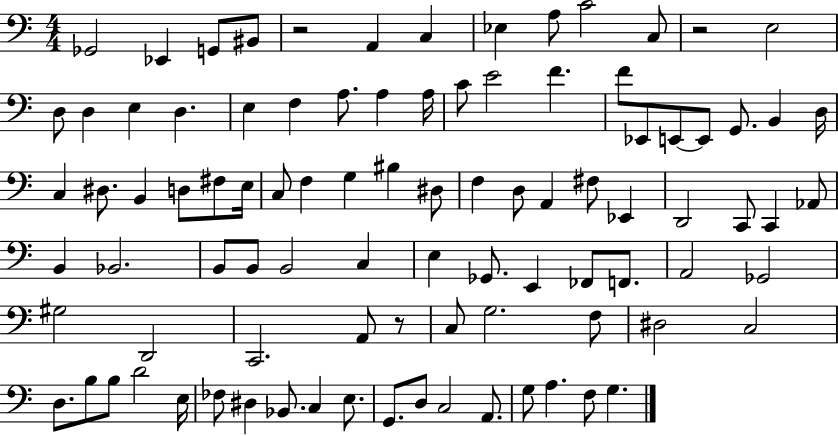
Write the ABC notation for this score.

X:1
T:
M:4/4
L:1/8
K:C clef=bass
_G,,4 _E,,2 =G,, ^B,, | z4 A,,2 C,2 | _E,2 A, C4 C, | z4 E,4 |
D, D,2 E,2 D,3 | E,2 F,2 A,3/2 A,2 A,/2 | C E4 F3 | F _E,, =E,,- =E,, G,,3/2 B,,2 D,/2 |
C,2 ^D,3/2 B,,2 =D, ^F, E,/2 | C, F,2 G,2 ^B,2 ^D, | F,2 D, A,,2 ^F, _E,,2 | D,,4 C,, C,,2 _A,, |
B,,2 _B,,6 | B,, B,, B,,4 C,2 | E,2 _G,,3/2 E,,2 _F,, =F,,3/2 | A,,4 _G,,4 |
^G,4 D,,4 | C,,6 A,, z | C, G,6 F, | ^D,4 C,4 |
D,3/2 B, B, D4 E,/2 | _F, ^D,2 _B,,3/2 C,2 E,3/2 | G,,3/2 D, C,4 A,,3/2 | G, A,3 F, G,3 |]